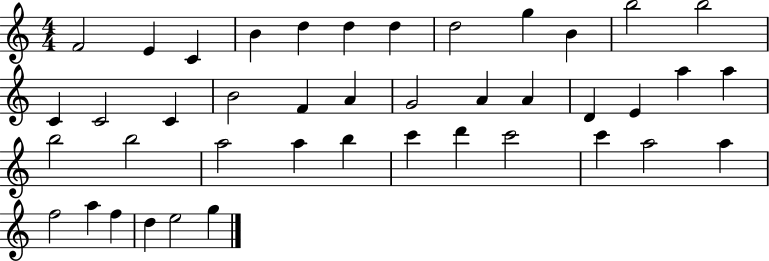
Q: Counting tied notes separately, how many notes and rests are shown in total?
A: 42